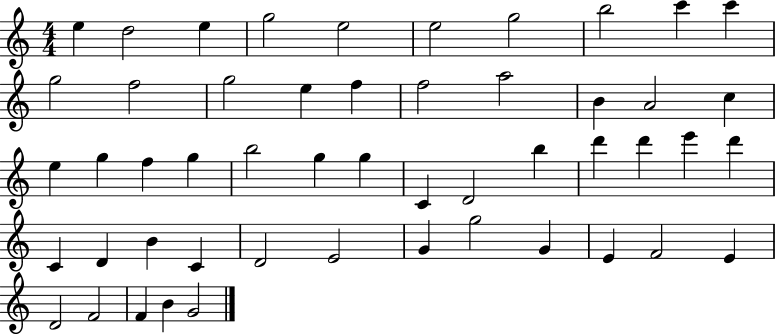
{
  \clef treble
  \numericTimeSignature
  \time 4/4
  \key c \major
  e''4 d''2 e''4 | g''2 e''2 | e''2 g''2 | b''2 c'''4 c'''4 | \break g''2 f''2 | g''2 e''4 f''4 | f''2 a''2 | b'4 a'2 c''4 | \break e''4 g''4 f''4 g''4 | b''2 g''4 g''4 | c'4 d'2 b''4 | d'''4 d'''4 e'''4 d'''4 | \break c'4 d'4 b'4 c'4 | d'2 e'2 | g'4 g''2 g'4 | e'4 f'2 e'4 | \break d'2 f'2 | f'4 b'4 g'2 | \bar "|."
}